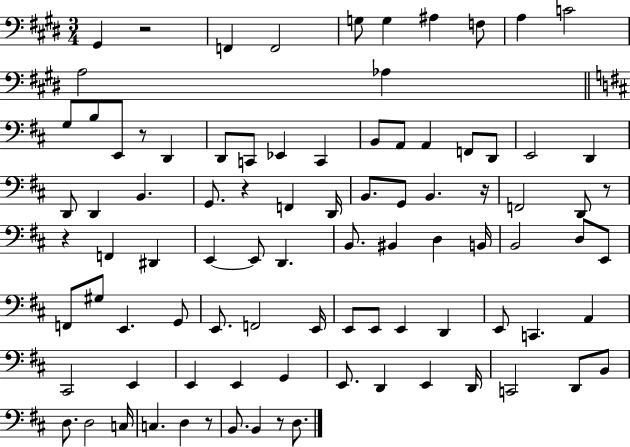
G#2/q R/h F2/q F2/h G3/e G3/q A#3/q F3/e A3/q C4/h A3/h Ab3/q G3/e B3/e E2/e R/e D2/q D2/e C2/e Eb2/q C2/q B2/e A2/e A2/q F2/e D2/e E2/h D2/q D2/e D2/q B2/q. G2/e. R/q F2/q D2/s B2/e. G2/e B2/q. R/s F2/h D2/e R/e R/q F2/q D#2/q E2/q E2/e D2/q. B2/e. B#2/q D3/q B2/s B2/h D3/e E2/e F2/e G#3/e E2/q. G2/e E2/e. F2/h E2/s E2/e E2/e E2/q D2/q E2/e C2/q. A2/q C#2/h E2/q E2/q E2/q G2/q E2/e. D2/q E2/q D2/s C2/h D2/e B2/e D3/e. D3/h C3/s C3/q. D3/q R/e B2/e. B2/q R/e D3/e.